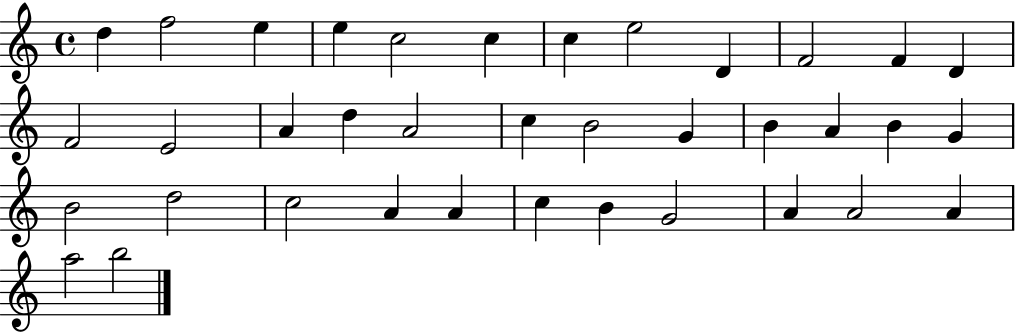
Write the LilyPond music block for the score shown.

{
  \clef treble
  \time 4/4
  \defaultTimeSignature
  \key c \major
  d''4 f''2 e''4 | e''4 c''2 c''4 | c''4 e''2 d'4 | f'2 f'4 d'4 | \break f'2 e'2 | a'4 d''4 a'2 | c''4 b'2 g'4 | b'4 a'4 b'4 g'4 | \break b'2 d''2 | c''2 a'4 a'4 | c''4 b'4 g'2 | a'4 a'2 a'4 | \break a''2 b''2 | \bar "|."
}